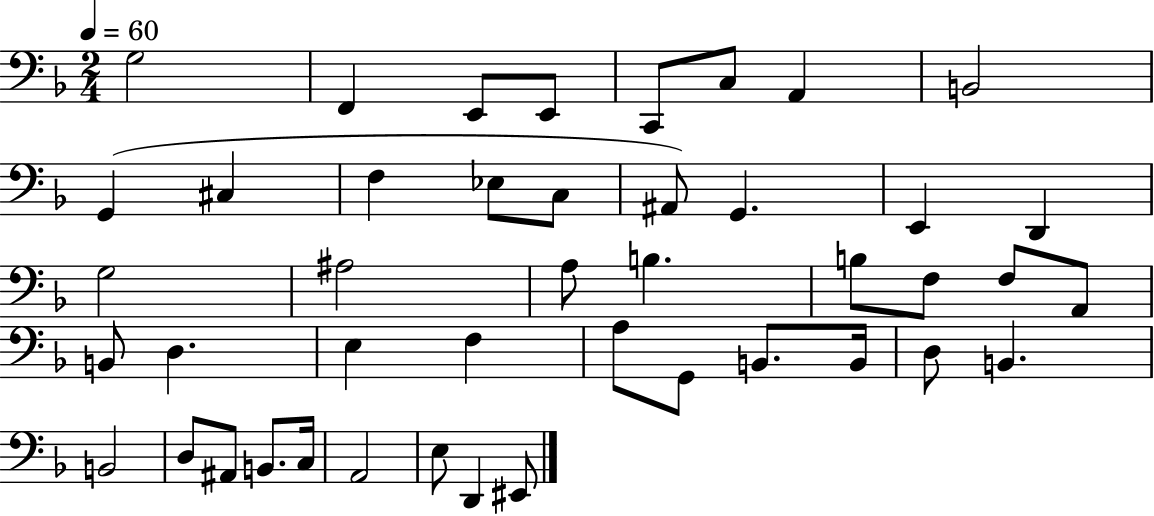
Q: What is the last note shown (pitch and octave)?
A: E#2